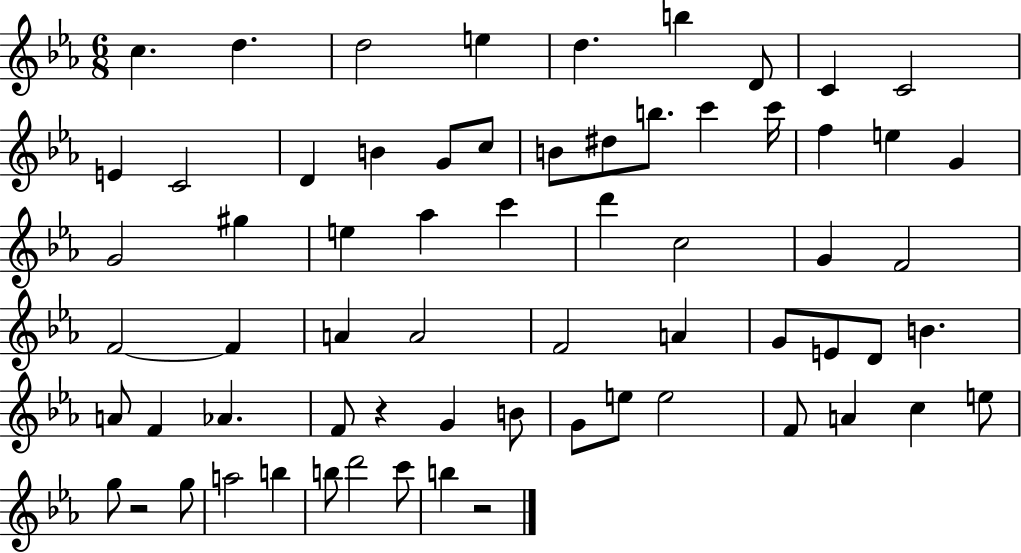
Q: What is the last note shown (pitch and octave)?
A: B5